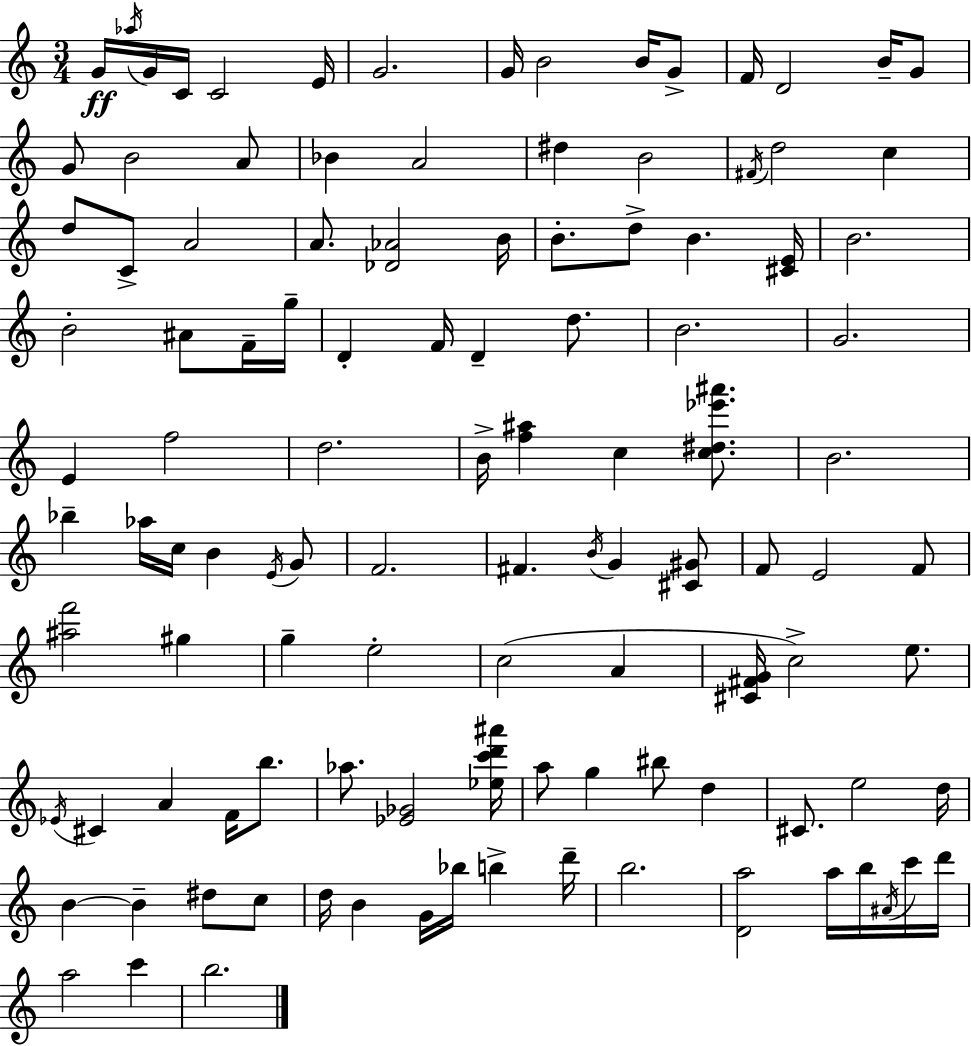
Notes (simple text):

G4/s {Ab5/s} G4/s C4/s C4/h E4/s G4/h. G4/s B4/h B4/s G4/e F4/s D4/h B4/s G4/e G4/e B4/h A4/e Bb4/q A4/h D#5/q B4/h {F#4/s} D5/h C5/q D5/e C4/e A4/h A4/e. [Db4,Ab4]/h B4/s B4/e. D5/e B4/q. [C#4,E4]/s B4/h. B4/h A#4/e F4/s G5/s D4/q F4/s D4/q D5/e. B4/h. G4/h. E4/q F5/h D5/h. B4/s [F5,A#5]/q C5/q [C5,D#5,Eb6,A#6]/e. B4/h. Bb5/q Ab5/s C5/s B4/q {E4/s} G4/e F4/h. F#4/q. {B4/s} G4/q [C#4,G#4]/e F4/e E4/h F4/e [A#5,F6]/h G#5/q G5/q E5/h C5/h A4/q [C#4,F#4,G4]/s C5/h E5/e. {Eb4/s} C#4/q A4/q F4/s B5/e. Ab5/e. [Eb4,Gb4]/h [Eb5,C6,D6,A#6]/s A5/e G5/q B#5/e D5/q C#4/e. E5/h D5/s B4/q B4/q D#5/e C5/e D5/s B4/q G4/s Bb5/s B5/q D6/s B5/h. [D4,A5]/h A5/s B5/s {A#4/s} C6/s D6/s A5/h C6/q B5/h.